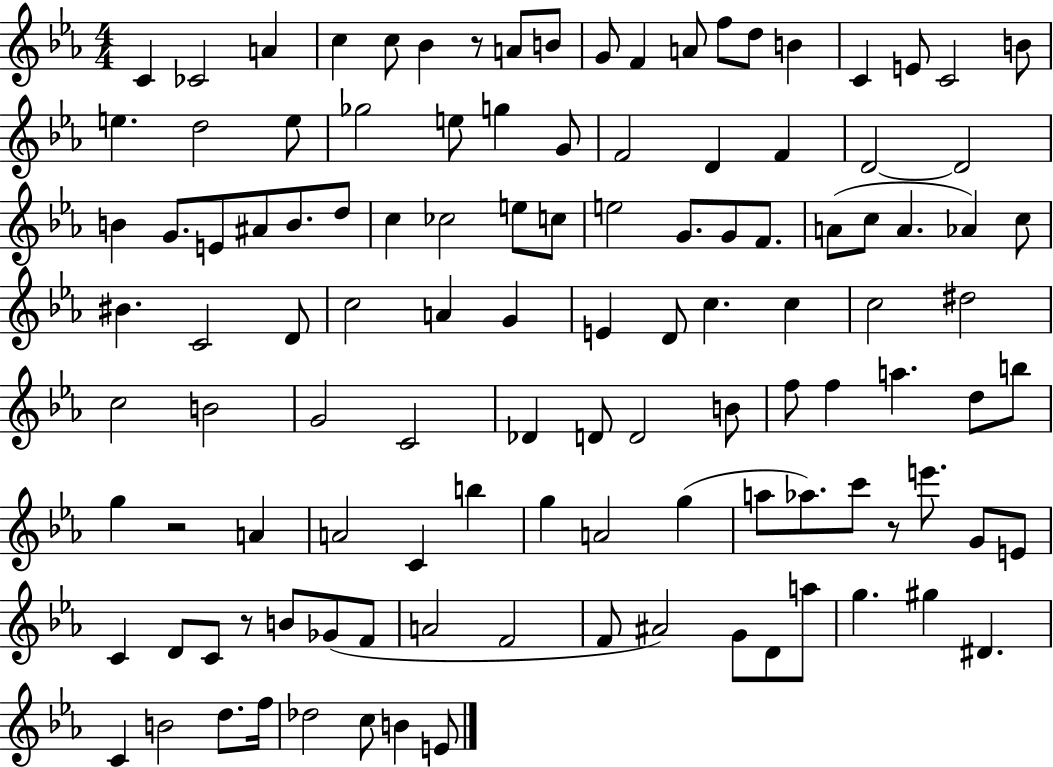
X:1
T:
M:4/4
L:1/8
K:Eb
C2 _C4 =A2 | c2 c B2 z =A =B | G F2 =A f d =B2 | C2 =E C4 =B |
=e3 d4 =e | _g4 =e =g2 =G | F4 D2 F2 | D4- D4 |
=B2 G3/2 =E ^A =B3/2 d | c2 _c4 =e =c | =e4 G3/2 G F3/2 | (=A c =A3 _A2) c |
^B3 C4 D | c4 =A2 G2 | =E2 D c3 c2 | c4 ^d4 |
c4 =B4 | G4 C4 | _D2 =D =D4 =B | f f2 =a3 d =b |
g2 z4 =A2 | =A4 C2 =b2 | g2 =A4 (g2 | =a _a3/2) c' z =e'3/2 G =E |
C2 D C z =B (_G F | =A4 F4 | F ^A4) G D =a | g3 ^g2 ^D3 |
C2 =B4 d3/2 f/2 | _d4 c =B2 =E |]